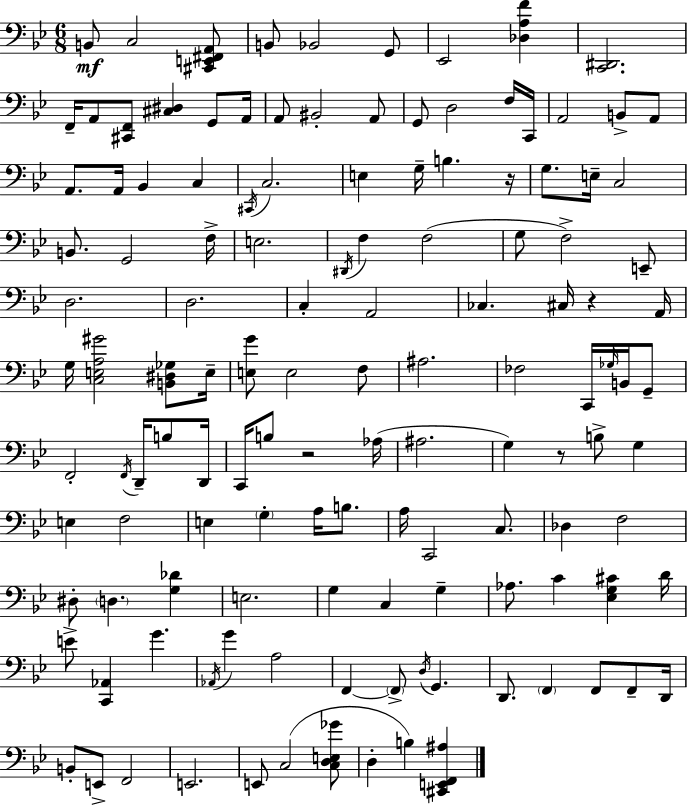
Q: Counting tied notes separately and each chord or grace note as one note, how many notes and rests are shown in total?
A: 130